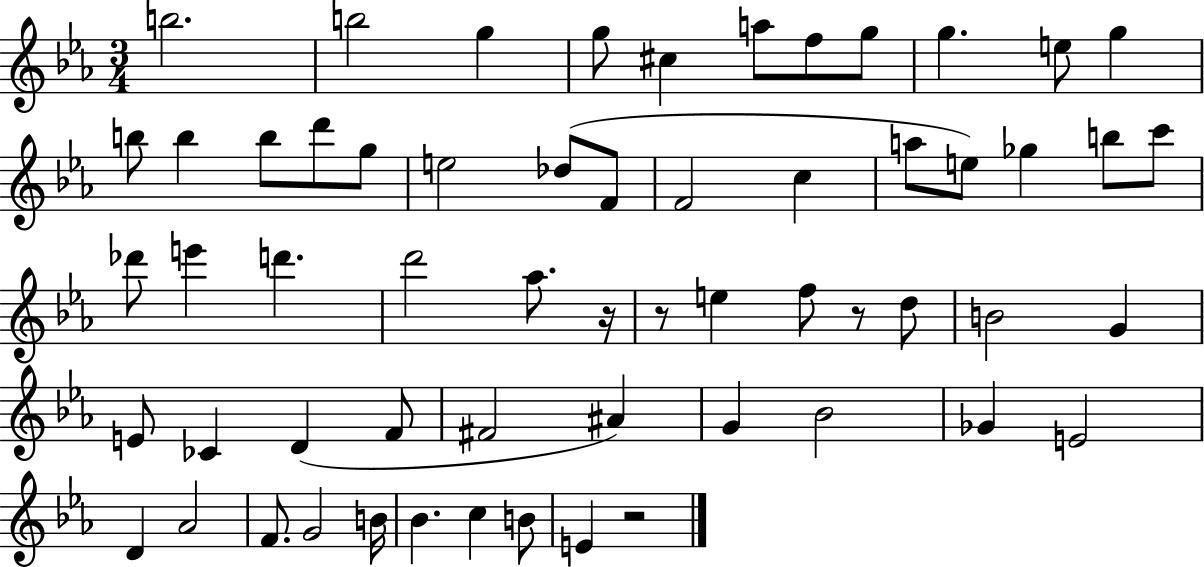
B5/h. B5/h G5/q G5/e C#5/q A5/e F5/e G5/e G5/q. E5/e G5/q B5/e B5/q B5/e D6/e G5/e E5/h Db5/e F4/e F4/h C5/q A5/e E5/e Gb5/q B5/e C6/e Db6/e E6/q D6/q. D6/h Ab5/e. R/s R/e E5/q F5/e R/e D5/e B4/h G4/q E4/e Cb4/q D4/q F4/e F#4/h A#4/q G4/q Bb4/h Gb4/q E4/h D4/q Ab4/h F4/e. G4/h B4/s Bb4/q. C5/q B4/e E4/q R/h